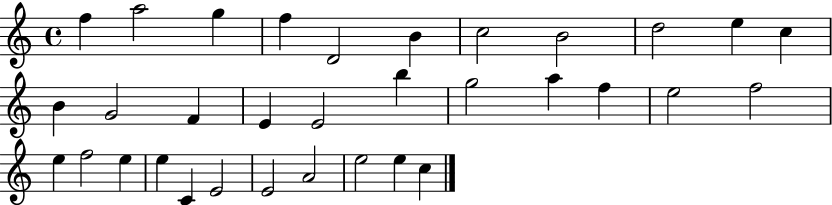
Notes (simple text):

F5/q A5/h G5/q F5/q D4/h B4/q C5/h B4/h D5/h E5/q C5/q B4/q G4/h F4/q E4/q E4/h B5/q G5/h A5/q F5/q E5/h F5/h E5/q F5/h E5/q E5/q C4/q E4/h E4/h A4/h E5/h E5/q C5/q